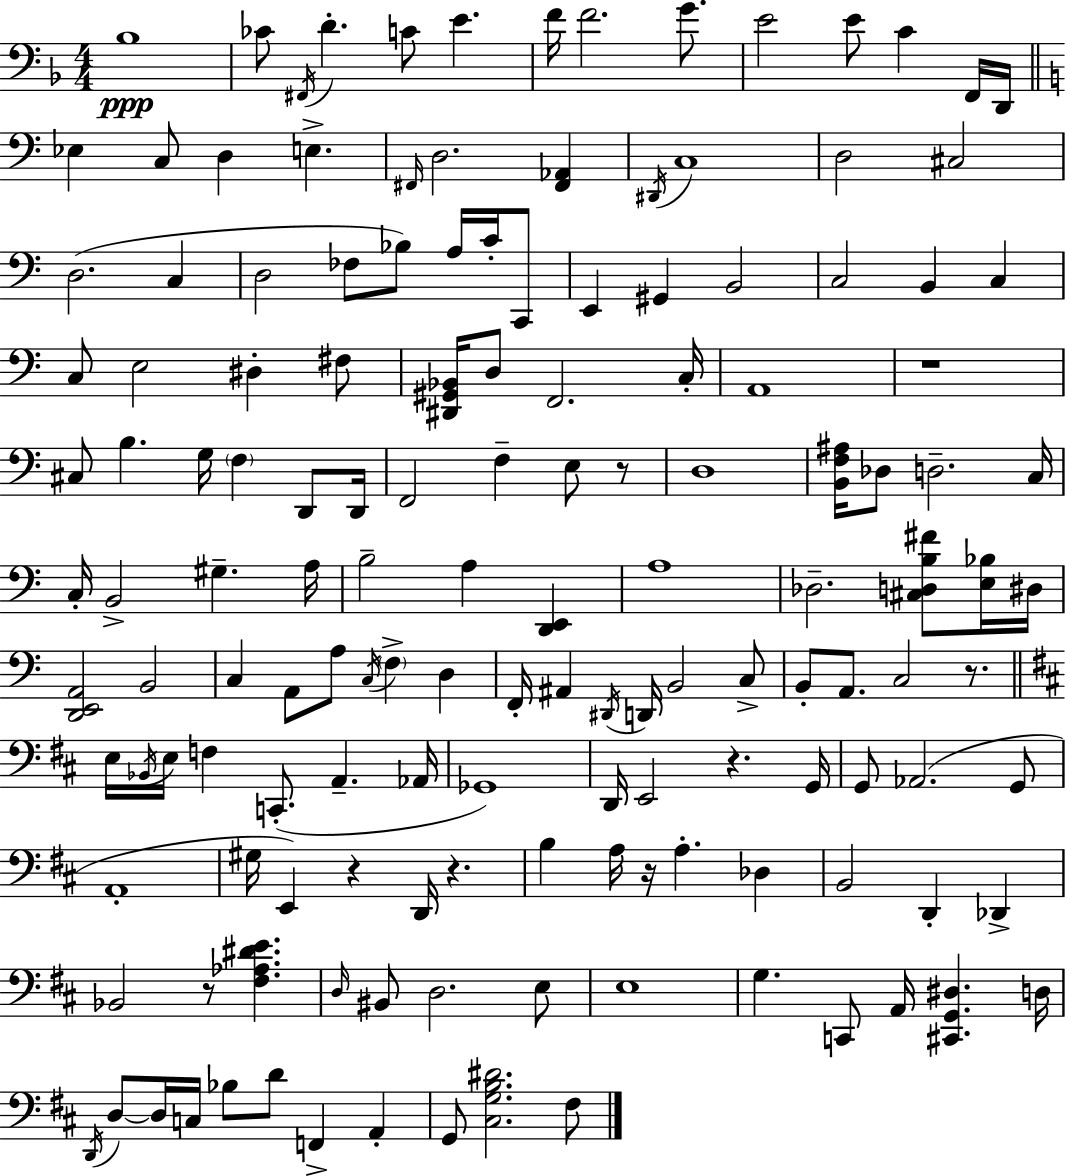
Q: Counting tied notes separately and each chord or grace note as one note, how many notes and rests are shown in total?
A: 147